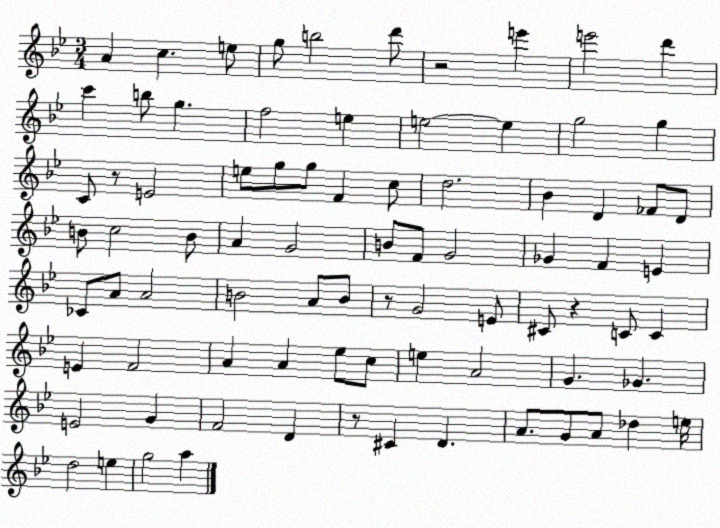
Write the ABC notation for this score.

X:1
T:
M:3/4
L:1/8
K:Bb
A2 c3 =e | g =b4 d' | z4 =e'2 | =e'4 d'2 |
c'2 =b g3 | f4 =e2 | =e4- =e2 | g4 g2 |
C z =E4 | =e g g F2 c | d6 | B2 D2 _F D |
=B c4 =B | A2 G4 | =B F G4 | _G2 F2 =E2 |
_C A A4 | =B4 A =B | z G4 =E | ^C z2 =C =C2 |
=E2 F4 | A2 A2 e c | =e2 A4 | G3 _G3 |
=E4 G2 | F4 D2 | z ^C2 D3 | A3/2 G A _d2 =e/2 |
d4 =e2 | g4 a2 |]